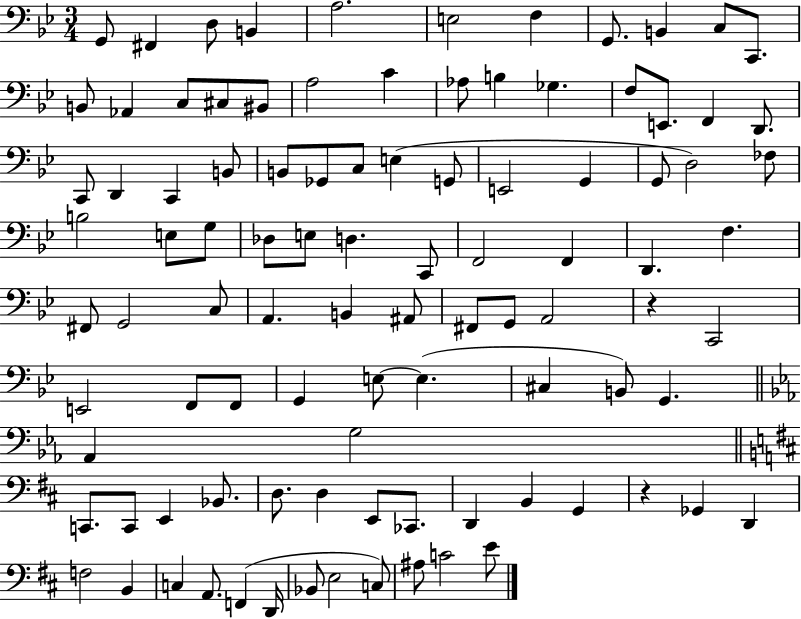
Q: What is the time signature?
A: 3/4